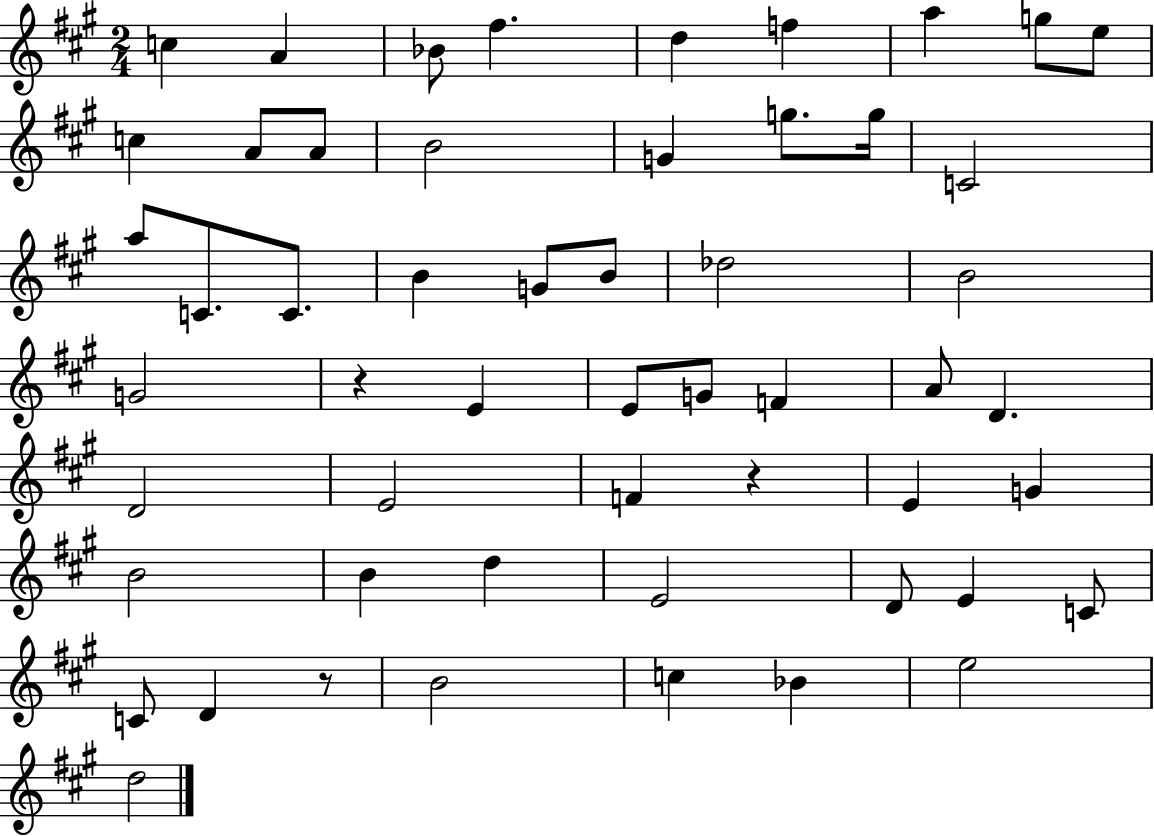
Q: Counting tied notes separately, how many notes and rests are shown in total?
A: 54